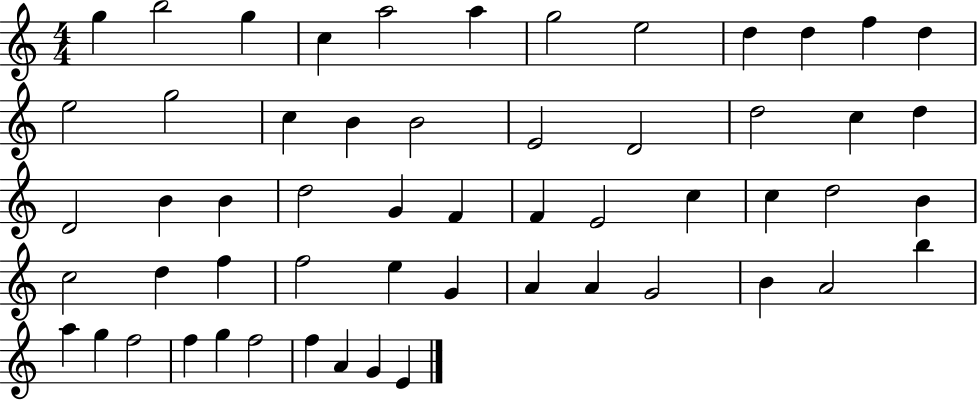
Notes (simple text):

G5/q B5/h G5/q C5/q A5/h A5/q G5/h E5/h D5/q D5/q F5/q D5/q E5/h G5/h C5/q B4/q B4/h E4/h D4/h D5/h C5/q D5/q D4/h B4/q B4/q D5/h G4/q F4/q F4/q E4/h C5/q C5/q D5/h B4/q C5/h D5/q F5/q F5/h E5/q G4/q A4/q A4/q G4/h B4/q A4/h B5/q A5/q G5/q F5/h F5/q G5/q F5/h F5/q A4/q G4/q E4/q